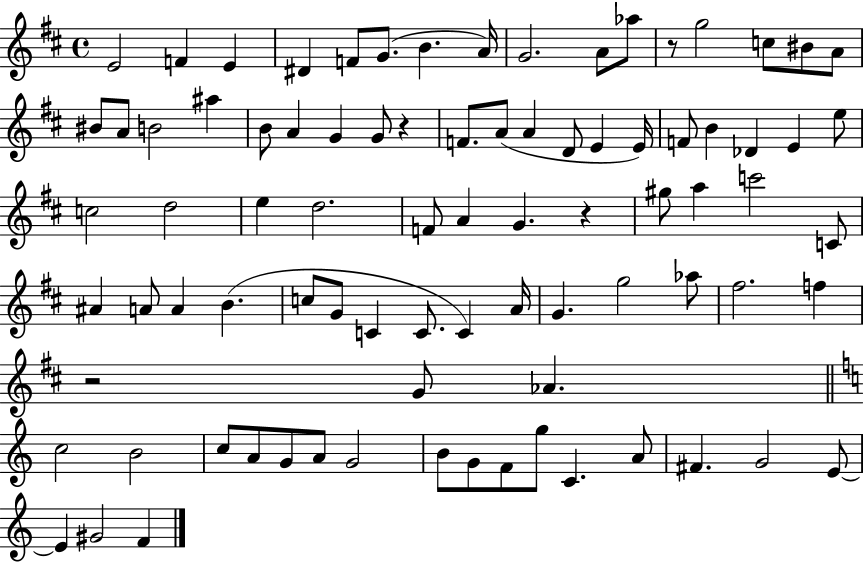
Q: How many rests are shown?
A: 4